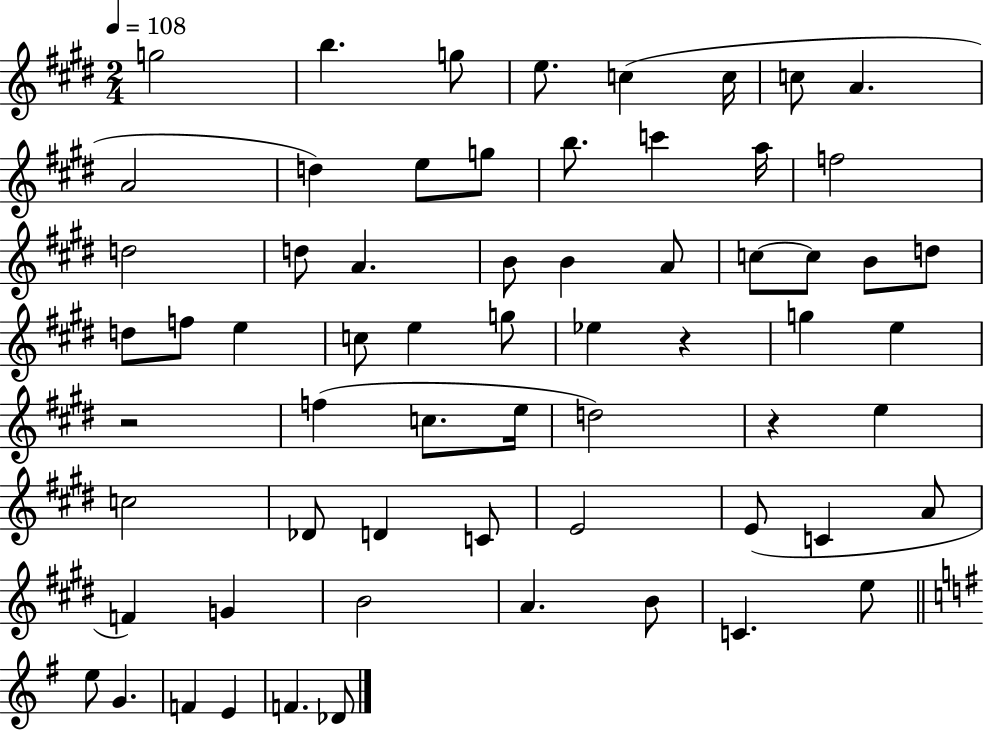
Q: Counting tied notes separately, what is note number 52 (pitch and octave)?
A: A4